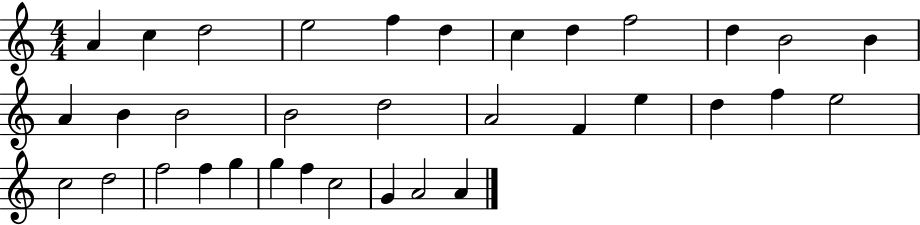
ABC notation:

X:1
T:
M:4/4
L:1/8
K:C
A2 c2 d4 | e4 f2 d2 | c2 d2 f4 | d2 B4 B2 |
A2 B2 B4 | B4 d4 | A4 F2 e2 | d2 f2 e4 |
c4 d4 | f4 f2 g2 | g2 f2 c4 | G2 A4 A2 |]